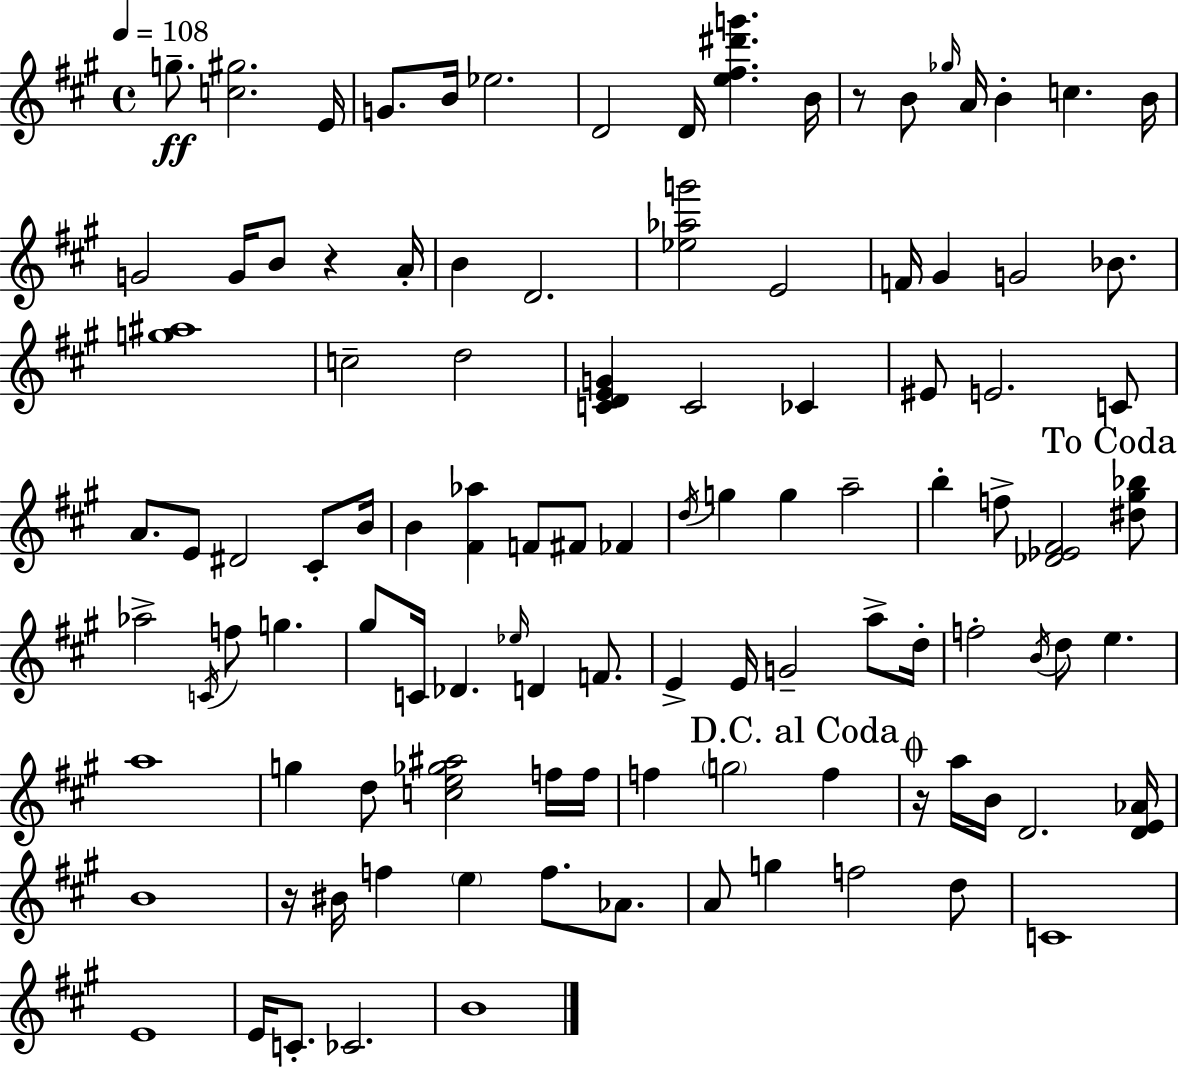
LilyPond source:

{
  \clef treble
  \time 4/4
  \defaultTimeSignature
  \key a \major
  \tempo 4 = 108
  g''8.--\ff <c'' gis''>2. e'16 | g'8. b'16 ees''2. | d'2 d'16 <e'' fis'' dis''' g'''>4. b'16 | r8 b'8 \grace { ges''16 } a'16 b'4-. c''4. b'16 | \break g'2 g'16 b'8 r4 a'16-. | b'4 d'2. | <ees'' aes'' g'''>2 e'2 | f'16 gis'4 g'2 bes'8. | \break <g'' ais''>1 | c''2-- d''2 | <c' d' e' g'>4 c'2 ces'4 | eis'8 e'2. c'8 | \break a'8. e'8 dis'2 cis'8-. b'16 | b'4 <fis' aes''>4 f'8 fis'8 fes'4 | \acciaccatura { d''16 } g''4 g''4 a''2-- | b''4-. f''8-> <des' ees' fis'>2 <dis'' gis'' bes''>8 | \break \once \override Score.RehearsalMark.break-visibility = #begin-of-line-invisible \once \override Score.RehearsalMark.self-alignment-X = #RIGHT \mark "To Coda" aes''2-> \acciaccatura { c'16 } f''8 g''4. | gis''8 c'16 des'4. \grace { ees''16 } d'4 f'8. | e'4-> e'16 g'2-- a''8-> d''16-. | f''2-. \acciaccatura { b'16 } d''8 e''4. | \break a''1 | g''4 d''8 <c'' e'' ges'' ais''>2 f''16 f''16 | f''4 \parenthesize g''2 f''4 | \once \override Score.RehearsalMark.break-visibility = #begin-of-line-invisible \once \override Score.RehearsalMark.self-alignment-X = #RIGHT \mark "D.C. al Coda" <>^\markup { \musicglyph "scripts.coda" } r16 a''16 b'16 d'2. <d' e' aes'>16 | \break b'1 | r16 bis'16 f''4 \parenthesize e''4 f''8. aes'8. | a'8 g''4 f''2 d''8 | c'1 | \break e'1 | e'16 c'8.-. ces'2. | b'1 | \bar "|."
}